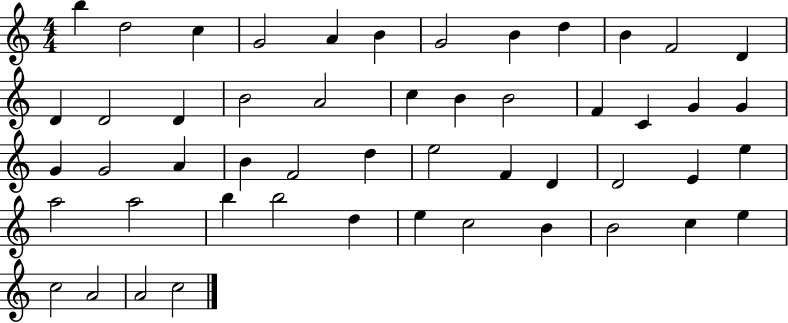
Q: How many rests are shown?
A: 0